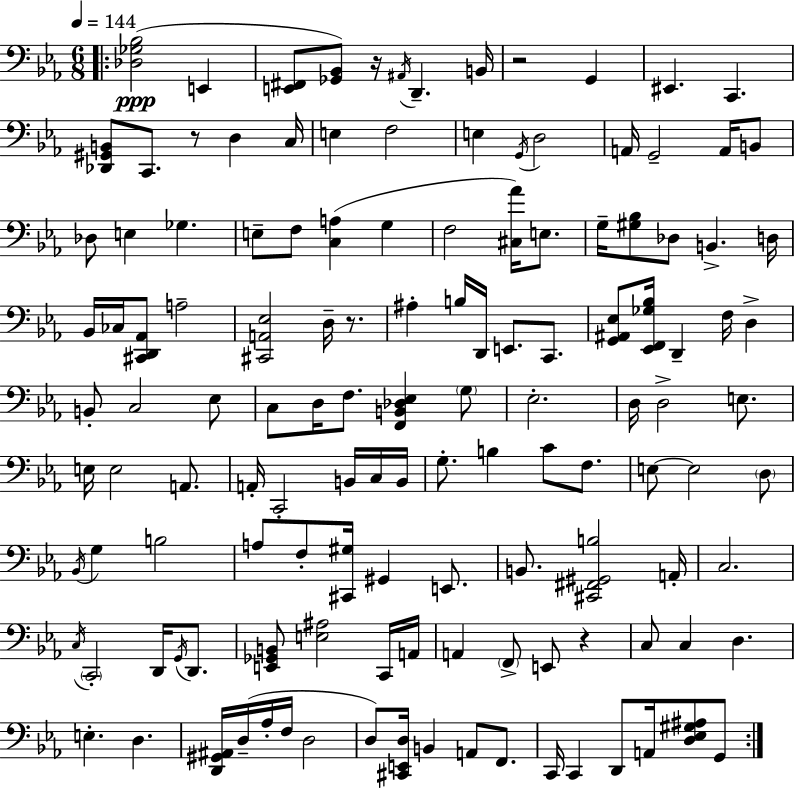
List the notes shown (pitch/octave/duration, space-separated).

[Db3,Gb3,Bb3]/h E2/q [E2,F#2]/e [Gb2,Bb2]/e R/s {A#2/s} D2/q. B2/s R/h G2/q E#2/q. C2/q. [Db2,G#2,B2]/e C2/e. R/e D3/q C3/s E3/q F3/h E3/q {G2/s} D3/h A2/s G2/h A2/s B2/e Db3/e E3/q Gb3/q. E3/e F3/e [C3,A3]/q G3/q F3/h [C#3,Ab4]/s E3/e. G3/s [G#3,Bb3]/e Db3/e B2/q. D3/s Bb2/s Cb3/s [C#2,D2,Ab2]/e A3/h [C#2,A2,Eb3]/h D3/s R/e. A#3/q B3/s D2/s E2/e. C2/e. [G2,A#2,Eb3]/e [Eb2,F2,Gb3,Bb3]/s D2/q F3/s D3/q B2/e C3/h Eb3/e C3/e D3/s F3/e. [F2,B2,Db3,Eb3]/q G3/e Eb3/h. D3/s D3/h E3/e. E3/s E3/h A2/e. A2/s C2/h B2/s C3/s B2/s G3/e. B3/q C4/e F3/e. E3/e E3/h D3/e {Bb2/s} G3/q B3/h A3/e F3/e [C#2,G#3]/s G#2/q E2/e. B2/e. [C#2,F#2,G#2,B3]/h A2/s C3/h. {C3/s} C2/h D2/s {G2/s} D2/e. [E2,Gb2,B2]/e [E3,A#3]/h C2/s A2/s A2/q F2/e E2/e R/q C3/e C3/q D3/q. E3/q. D3/q. [D2,G#2,A#2]/s D3/s Ab3/s F3/s D3/h D3/e [C#2,E2,D3]/s B2/q A2/e F2/e. C2/s C2/q D2/e A2/s [D3,Eb3,G#3,A#3]/e G2/e